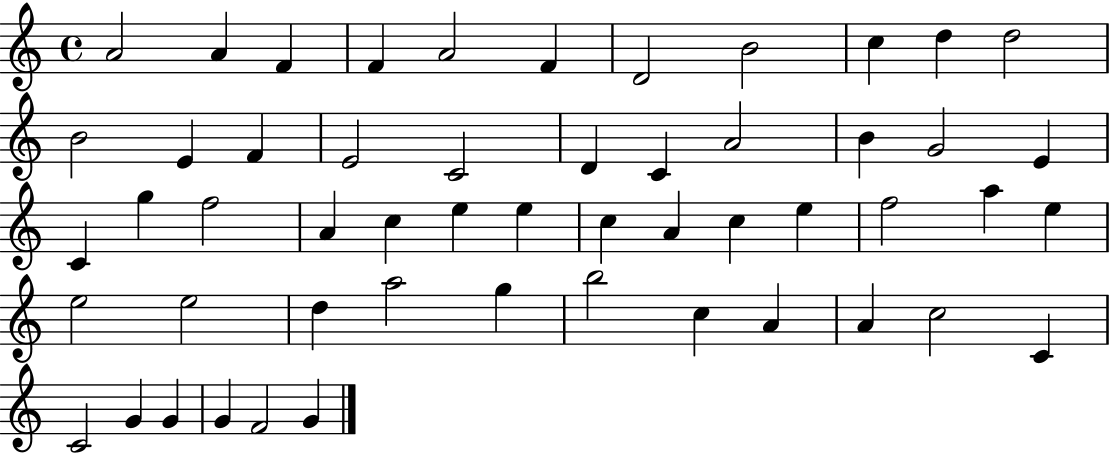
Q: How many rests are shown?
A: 0